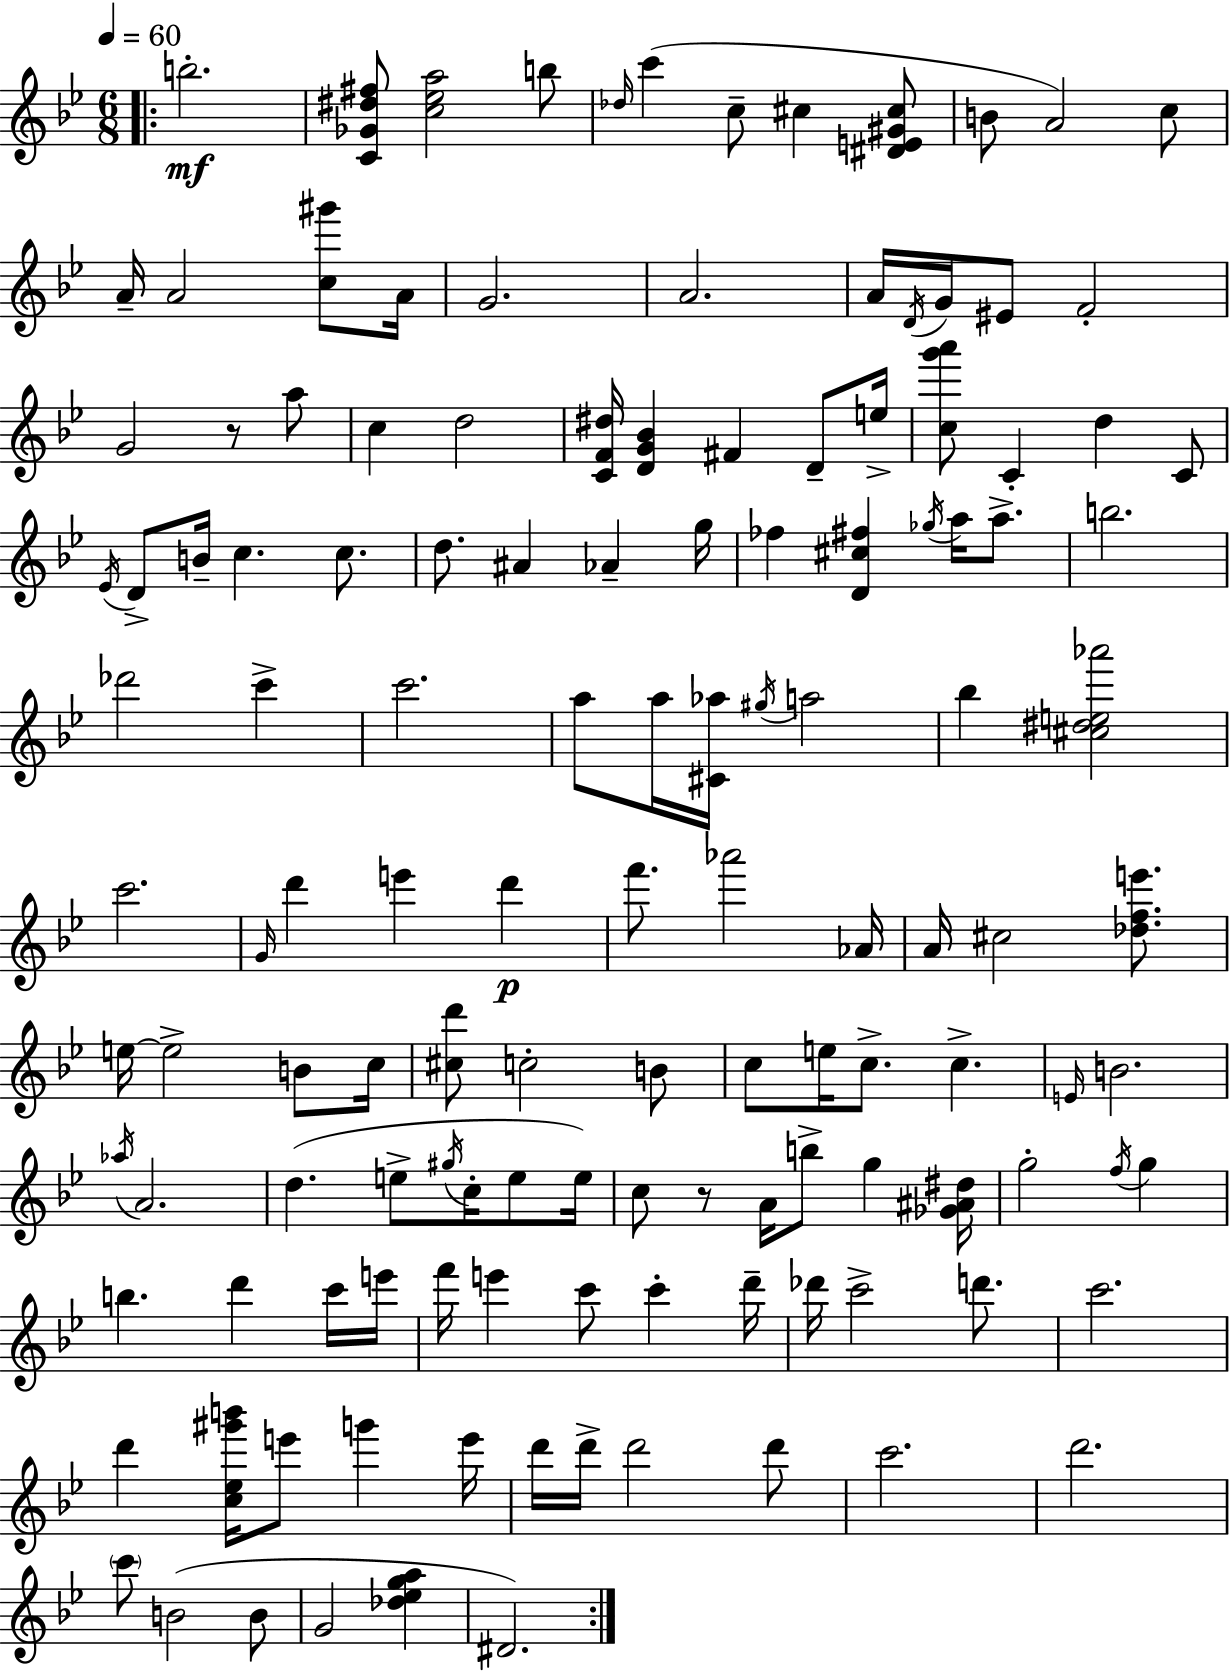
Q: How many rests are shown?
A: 2